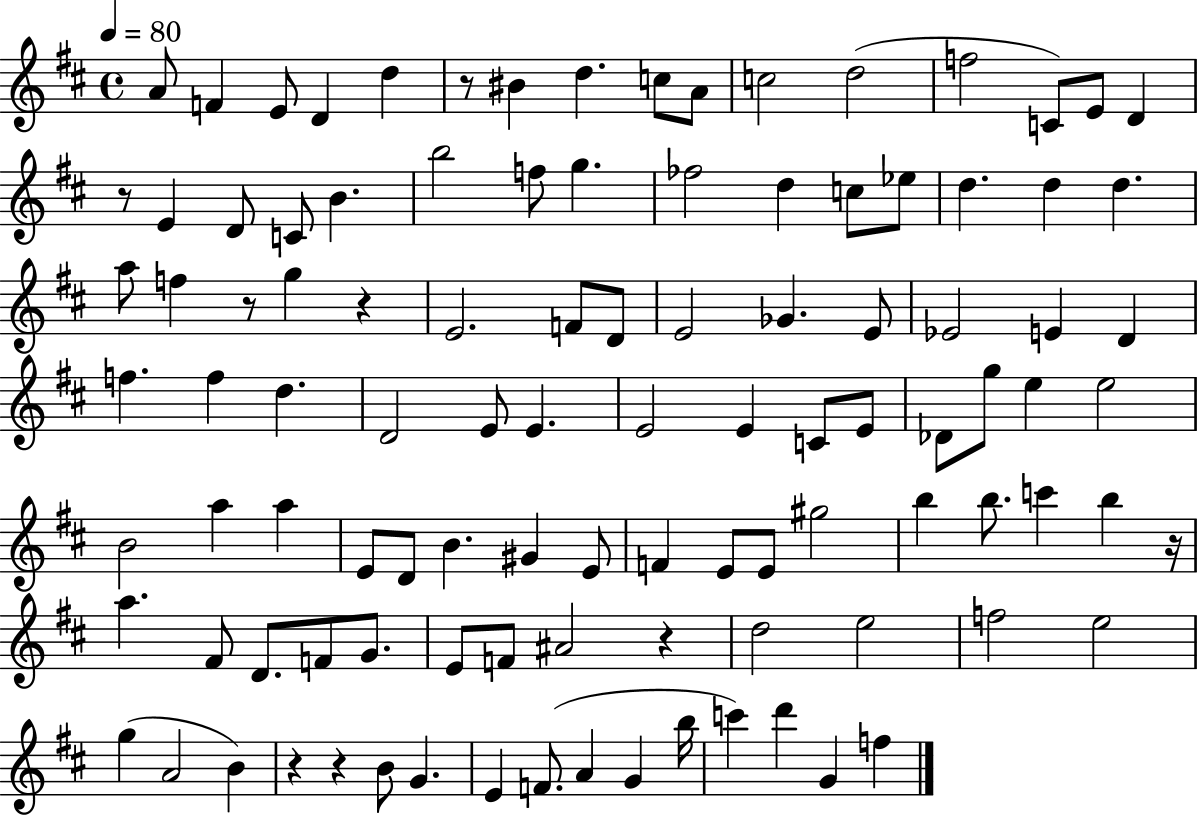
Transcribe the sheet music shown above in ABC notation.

X:1
T:
M:C
L:1/8
Q:1/4=80
K:D
A =F2 E D2 d2 | z ^B2 d3 =c A | =c4 (d4 | =f4 =C) E D2 |
z E2 D =C B3 | b4 =f g3 | _f4 d2 =c _e | d3 d2 d3 |
a =f2 z g2 z2 | E6 =F D | E4 _G3 E | _E4 =E2 D2 |
=f3 =f2 d3 | D4 E E3 | E4 E2 =C E | _D g e2 e4 |
B4 a2 a2 | E D B3 ^G2 E | =F2 E E ^g4 | b2 b3/2 =c'2 b2 z/2 |
a3 F D3/2 =F G3/2 | E =F ^A4 z2 | d4 e4 | =f4 e4 |
(g2 A4 B2) | z2 z2 B G3 | E2 (=F3/2 A2 G2 b/2 | =c'2) d'2 G2 =f2 |]